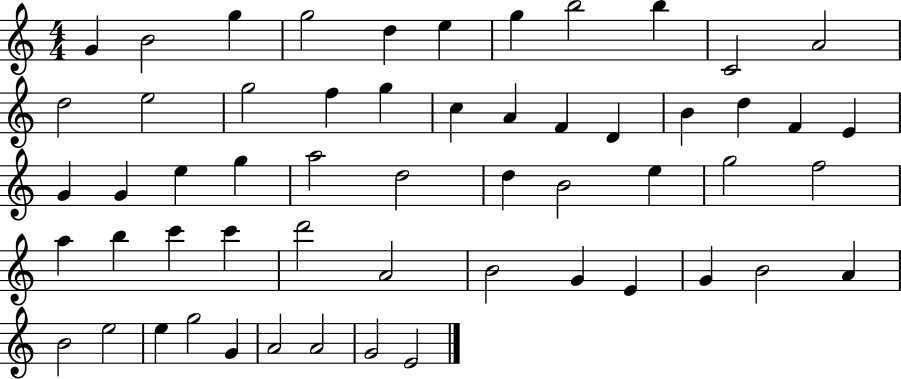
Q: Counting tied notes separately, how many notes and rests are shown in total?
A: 56